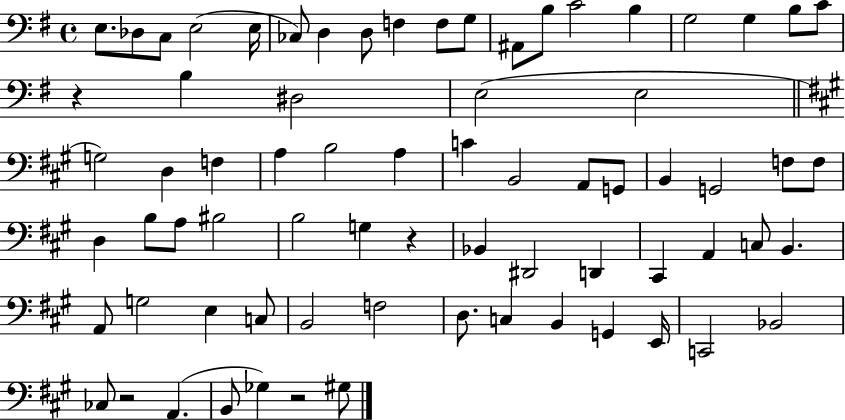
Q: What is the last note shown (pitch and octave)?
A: G#3